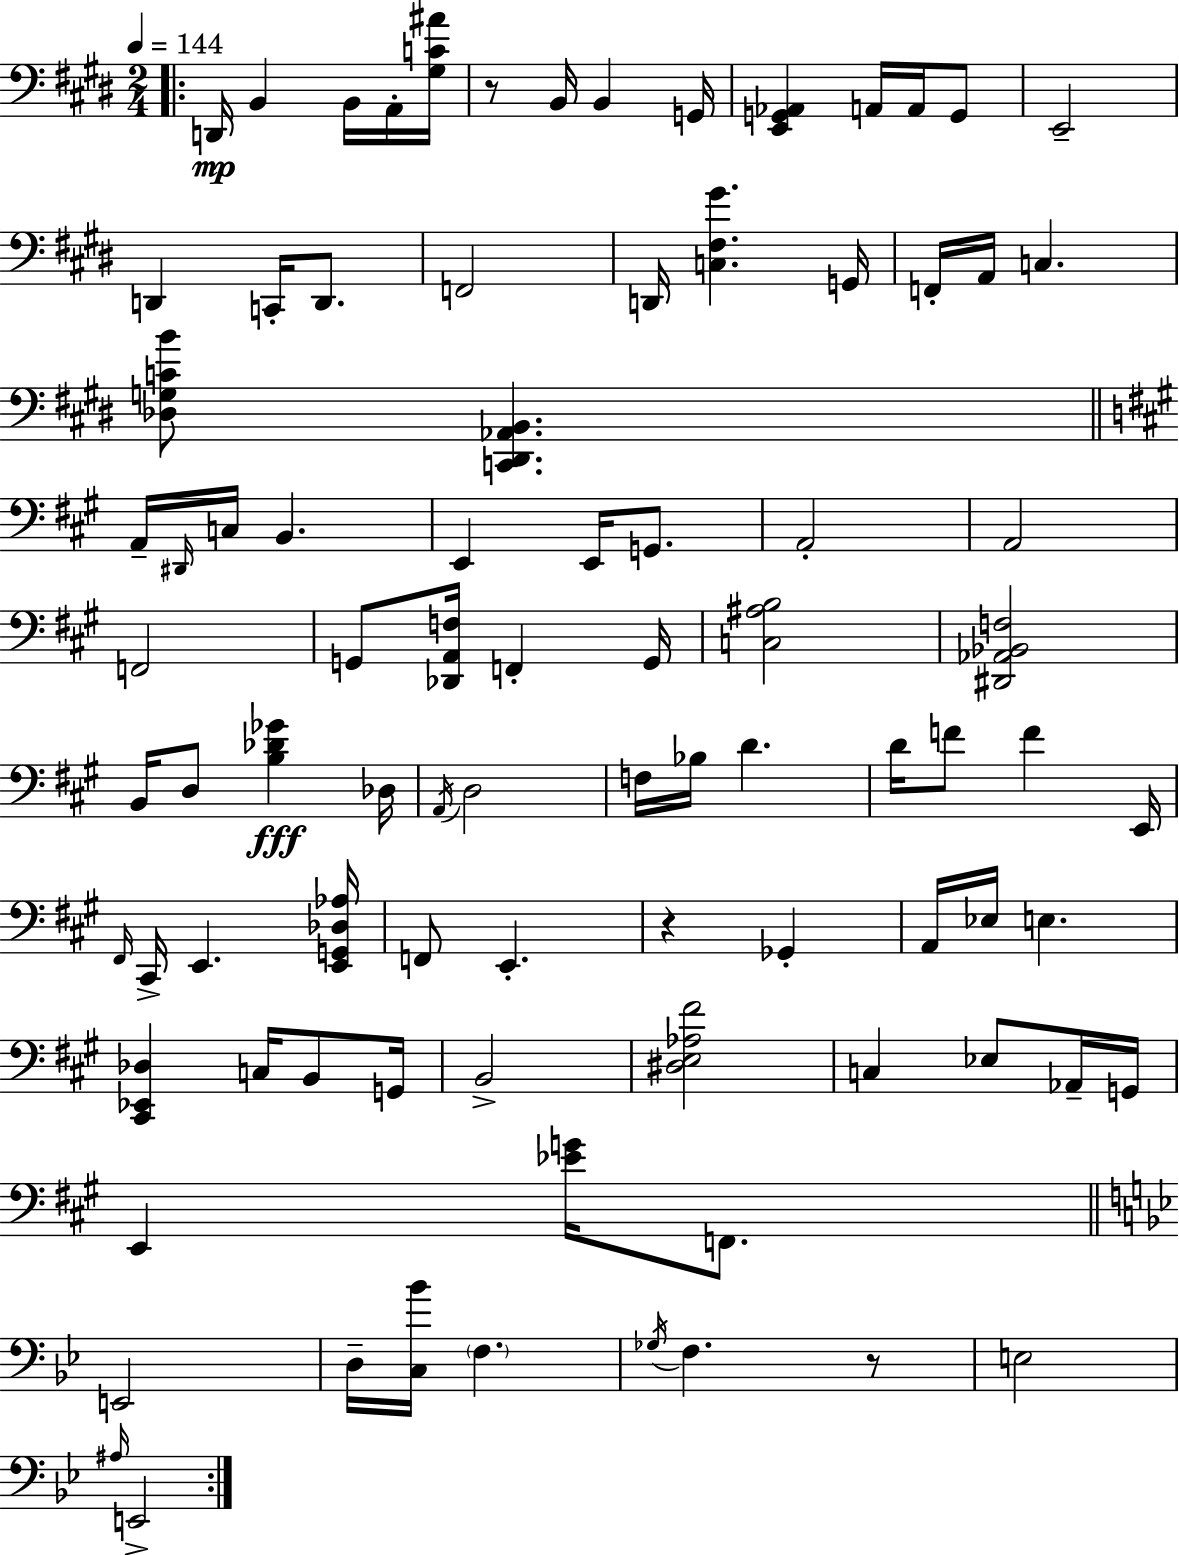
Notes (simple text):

D2/s B2/q B2/s A2/s [G#3,C4,A#4]/s R/e B2/s B2/q G2/s [E2,G2,Ab2]/q A2/s A2/s G2/e E2/h D2/q C2/s D2/e. F2/h D2/s [C3,F#3,G#4]/q. G2/s F2/s A2/s C3/q. [Db3,G3,C4,B4]/e [C2,D#2,Ab2,B2]/q. A2/s {D#2/s} C3/s B2/q. E2/q E2/s G2/e. A2/h A2/h F2/h G2/e [Db2,A2,F3]/s F2/q G2/s [C3,A#3,B3]/h [D#2,Ab2,Bb2,F3]/h B2/s D3/e [B3,Db4,Gb4]/q Db3/s {A2/s} D3/h F3/s Bb3/s D4/q. D4/s F4/e F4/q E2/s {F#2/s} C#2/s E2/q. [E2,G2,Db3,Ab3]/s F2/e E2/q. R/q Gb2/q A2/s Eb3/s E3/q. [C#2,Eb2,Db3]/q C3/s B2/e G2/s B2/h [D#3,E3,Ab3,F#4]/h C3/q Eb3/e Ab2/s G2/s E2/q [Eb4,G4]/s F2/e. E2/h D3/s [C3,Bb4]/s F3/q. {Gb3/s} F3/q. R/e E3/h {A#3/s} E2/h